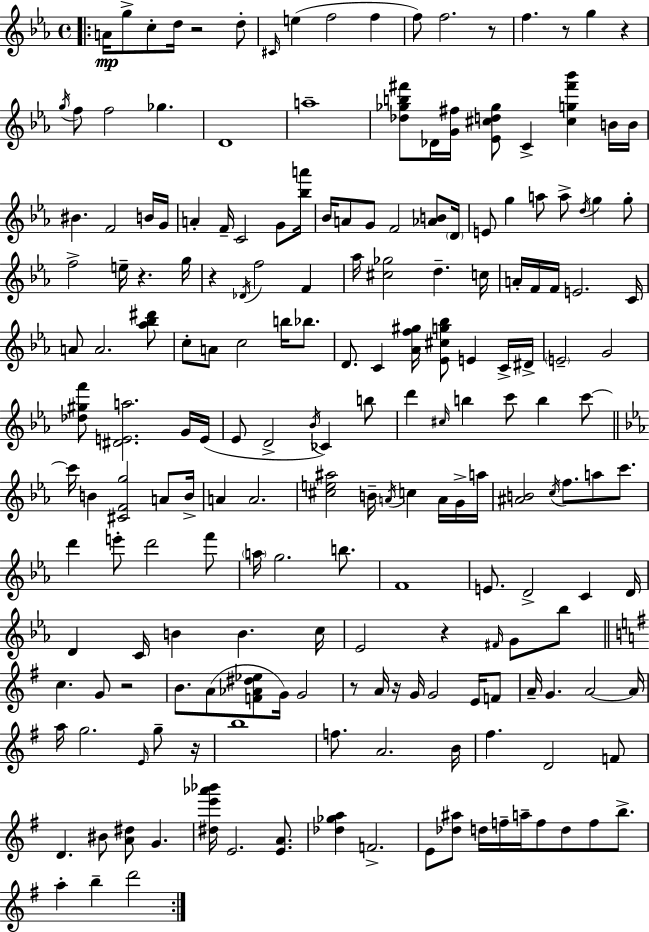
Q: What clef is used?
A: treble